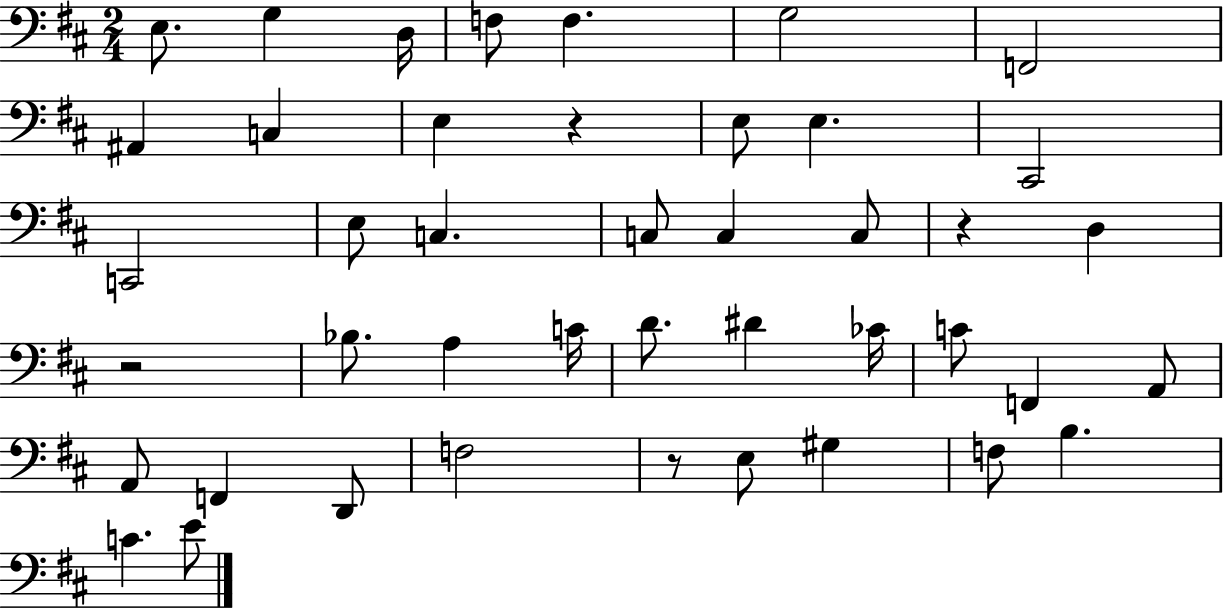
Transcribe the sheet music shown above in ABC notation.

X:1
T:
M:2/4
L:1/8
K:D clef=bass
E,3/2 G,2 D,/2 | =F, =F,3 | G,4 | =F,,4 |
^A,,2 =C,2 | E,2 z2 | E, E,3 | C,,4 |
=C,,4 | E, =C,3 | =C, =C,2 =C, | z2 D,2 |
z4 | _B,3/2 A,2 =C/2 | D3/2 ^D2 _C/2 | =C =F,,2 A,, |
A,, =F,,2 D,, | =F,4 | z E, ^G,2 | =F, B,3 |
=C3 E |]